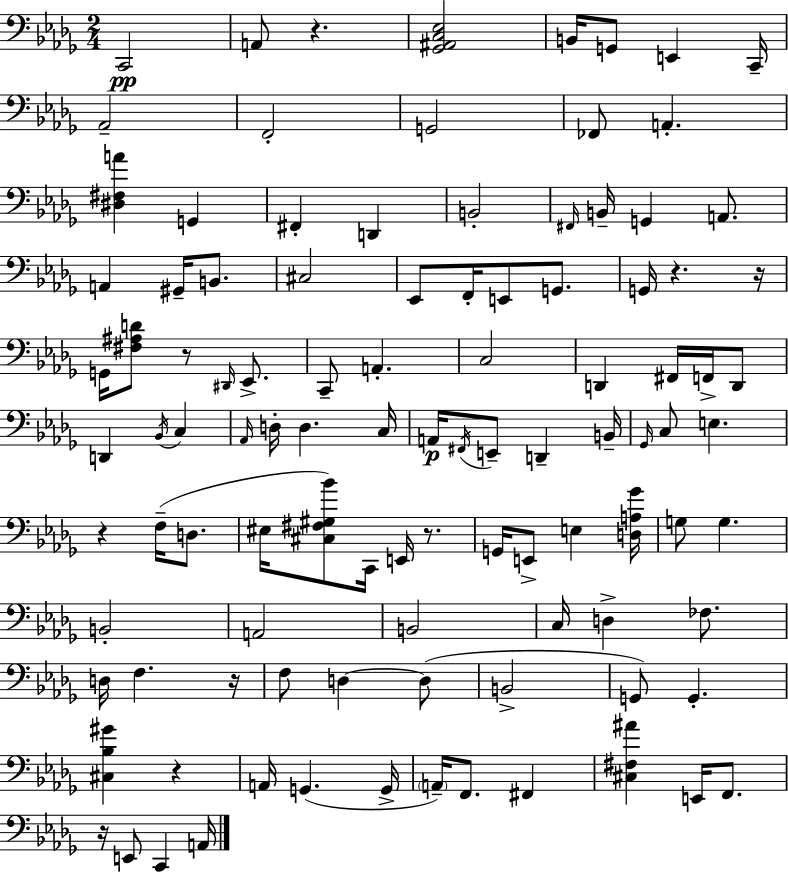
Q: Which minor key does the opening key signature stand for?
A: Bb minor